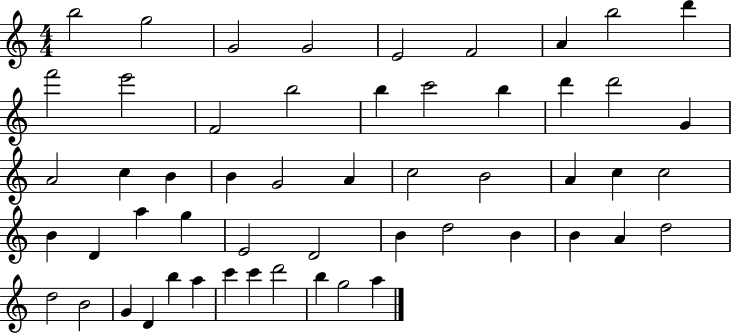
{
  \clef treble
  \numericTimeSignature
  \time 4/4
  \key c \major
  b''2 g''2 | g'2 g'2 | e'2 f'2 | a'4 b''2 d'''4 | \break f'''2 e'''2 | f'2 b''2 | b''4 c'''2 b''4 | d'''4 d'''2 g'4 | \break a'2 c''4 b'4 | b'4 g'2 a'4 | c''2 b'2 | a'4 c''4 c''2 | \break b'4 d'4 a''4 g''4 | e'2 d'2 | b'4 d''2 b'4 | b'4 a'4 d''2 | \break d''2 b'2 | g'4 d'4 b''4 a''4 | c'''4 c'''4 d'''2 | b''4 g''2 a''4 | \break \bar "|."
}